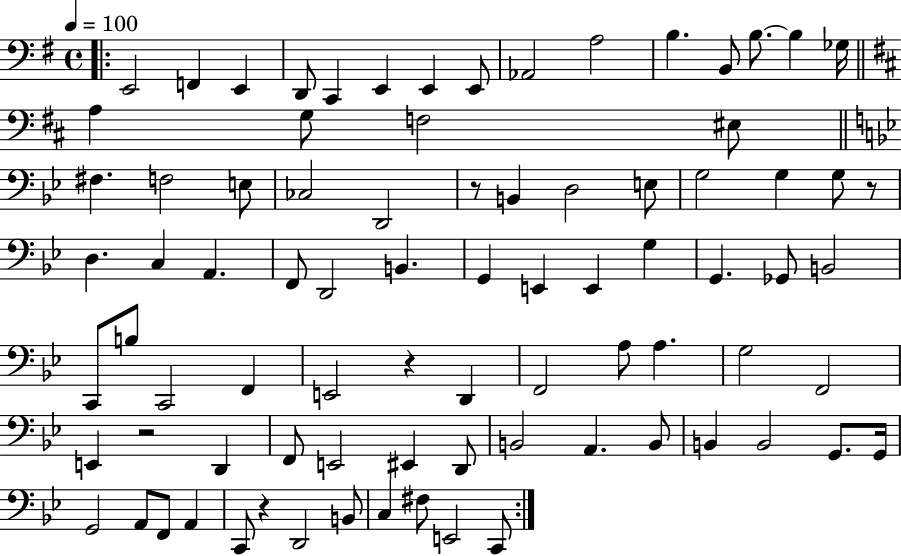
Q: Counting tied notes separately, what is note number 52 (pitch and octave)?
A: A3